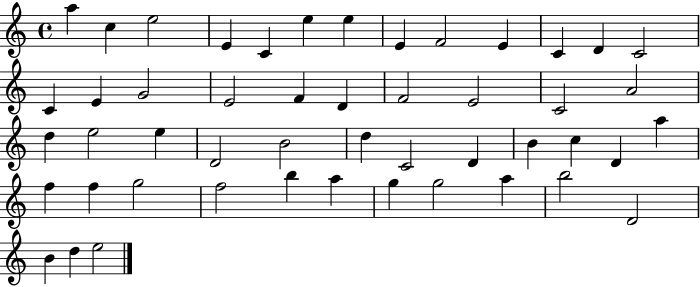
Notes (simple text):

A5/q C5/q E5/h E4/q C4/q E5/q E5/q E4/q F4/h E4/q C4/q D4/q C4/h C4/q E4/q G4/h E4/h F4/q D4/q F4/h E4/h C4/h A4/h D5/q E5/h E5/q D4/h B4/h D5/q C4/h D4/q B4/q C5/q D4/q A5/q F5/q F5/q G5/h F5/h B5/q A5/q G5/q G5/h A5/q B5/h D4/h B4/q D5/q E5/h